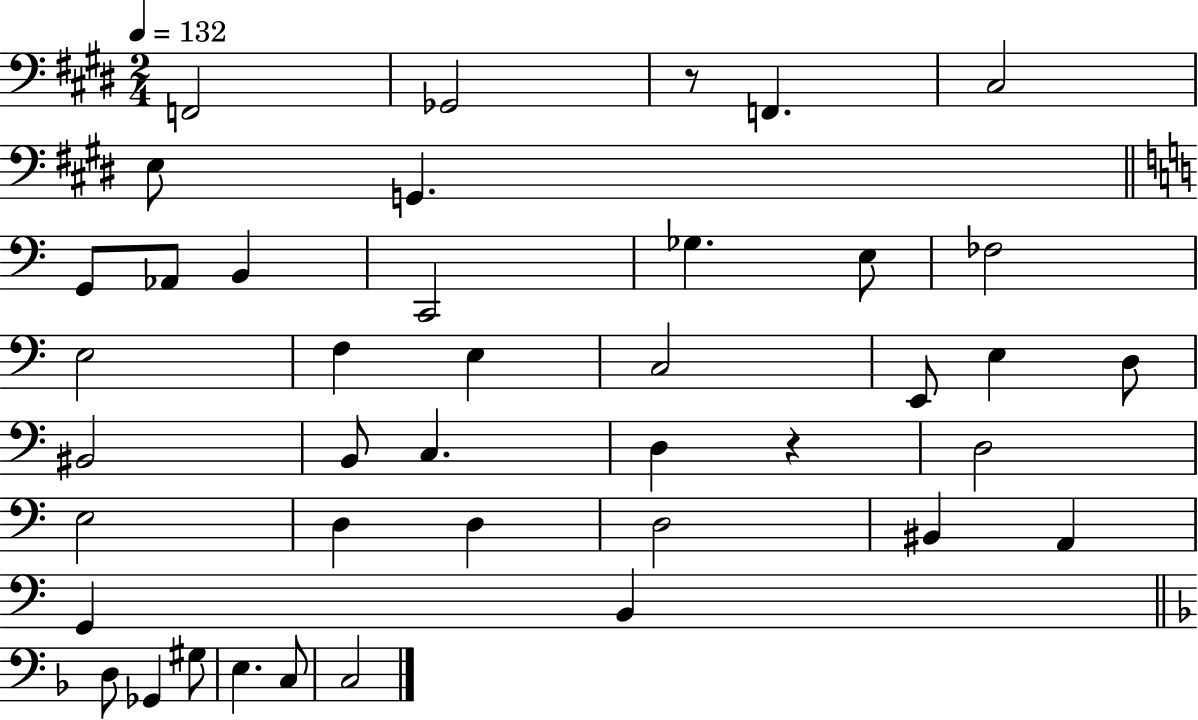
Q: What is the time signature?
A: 2/4